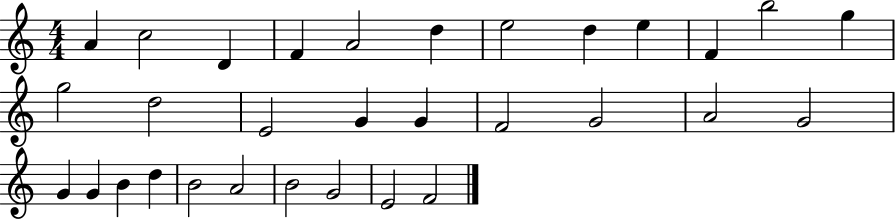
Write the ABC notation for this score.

X:1
T:
M:4/4
L:1/8
K:C
A2 c4 D2 | F2 A4 d2 | e4 d2 e2 | F2 b4 g2 |
g4 d4 | E4 G2 G2 | F4 G4 | A4 G4 |
G2 G2 B2 d2 | B4 A4 | B4 G4 | E4 F4 |]